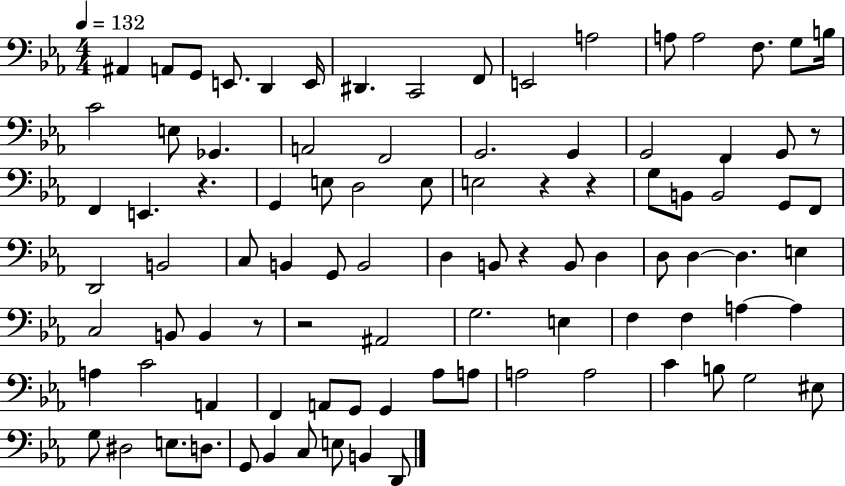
A#2/q A2/e G2/e E2/e. D2/q E2/s D#2/q. C2/h F2/e E2/h A3/h A3/e A3/h F3/e. G3/e B3/s C4/h E3/e Gb2/q. A2/h F2/h G2/h. G2/q G2/h F2/q G2/e R/e F2/q E2/q. R/q. G2/q E3/e D3/h E3/e E3/h R/q R/q G3/e B2/e B2/h G2/e F2/e D2/h B2/h C3/e B2/q G2/e B2/h D3/q B2/e R/q B2/e D3/q D3/e D3/q D3/q. E3/q C3/h B2/e B2/q R/e R/h A#2/h G3/h. E3/q F3/q F3/q A3/q A3/q A3/q C4/h A2/q F2/q A2/e G2/e G2/q Ab3/e A3/e A3/h A3/h C4/q B3/e G3/h E#3/e G3/e D#3/h E3/e. D3/e. G2/e Bb2/q C3/e E3/e B2/q D2/e